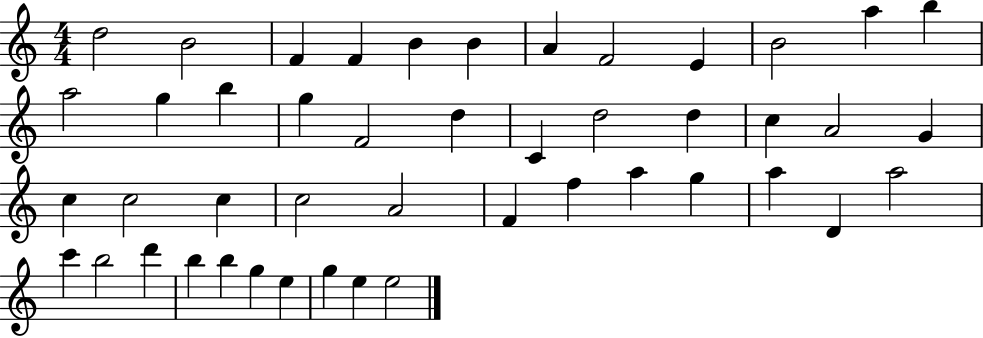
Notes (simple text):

D5/h B4/h F4/q F4/q B4/q B4/q A4/q F4/h E4/q B4/h A5/q B5/q A5/h G5/q B5/q G5/q F4/h D5/q C4/q D5/h D5/q C5/q A4/h G4/q C5/q C5/h C5/q C5/h A4/h F4/q F5/q A5/q G5/q A5/q D4/q A5/h C6/q B5/h D6/q B5/q B5/q G5/q E5/q G5/q E5/q E5/h